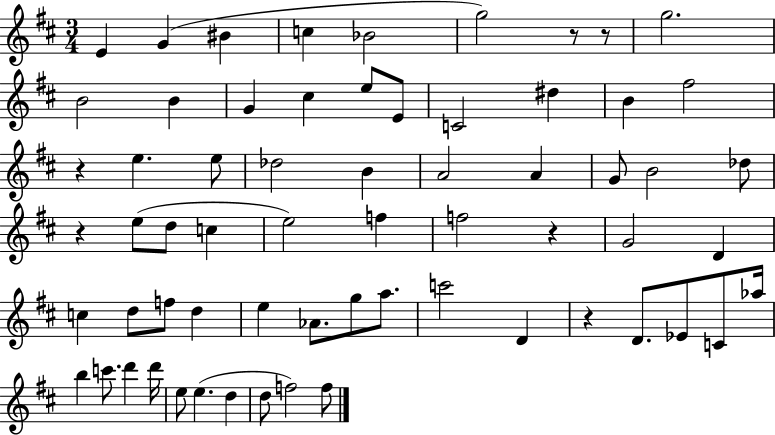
{
  \clef treble
  \numericTimeSignature
  \time 3/4
  \key d \major
  e'4 g'4( bis'4 | c''4 bes'2 | g''2) r8 r8 | g''2. | \break b'2 b'4 | g'4 cis''4 e''8 e'8 | c'2 dis''4 | b'4 fis''2 | \break r4 e''4. e''8 | des''2 b'4 | a'2 a'4 | g'8 b'2 des''8 | \break r4 e''8( d''8 c''4 | e''2) f''4 | f''2 r4 | g'2 d'4 | \break c''4 d''8 f''8 d''4 | e''4 aes'8. g''8 a''8. | c'''2 d'4 | r4 d'8. ees'8 c'8 aes''16 | \break b''4 c'''8. d'''4 d'''16 | e''8 e''4.( d''4 | d''8 f''2) f''8 | \bar "|."
}